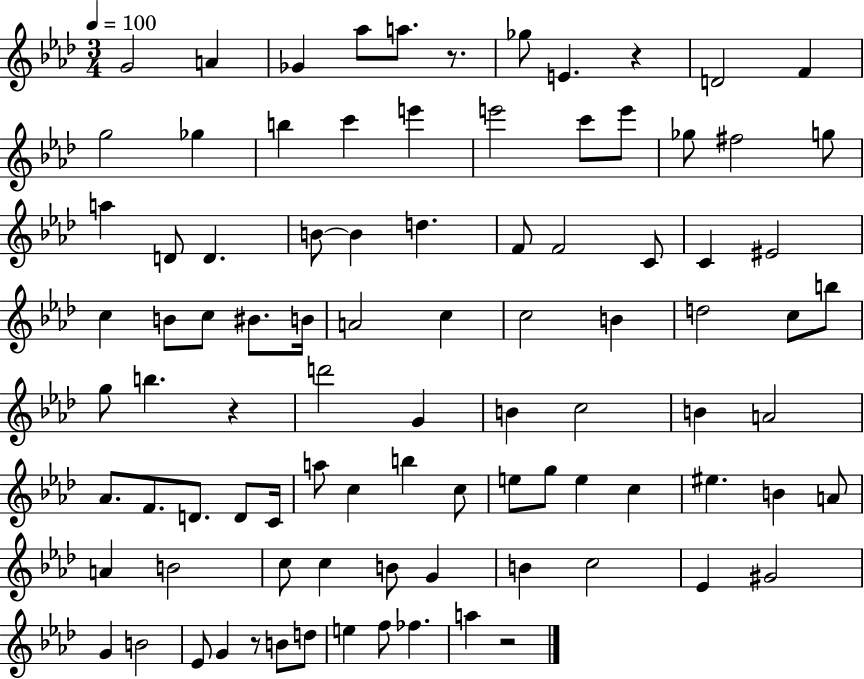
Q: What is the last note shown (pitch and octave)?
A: A5